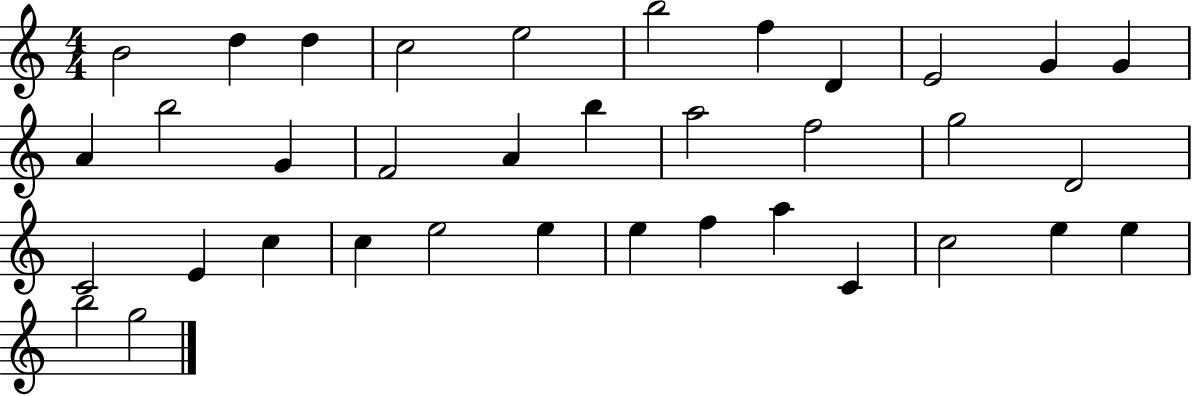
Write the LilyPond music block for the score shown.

{
  \clef treble
  \numericTimeSignature
  \time 4/4
  \key c \major
  b'2 d''4 d''4 | c''2 e''2 | b''2 f''4 d'4 | e'2 g'4 g'4 | \break a'4 b''2 g'4 | f'2 a'4 b''4 | a''2 f''2 | g''2 d'2 | \break c'2 e'4 c''4 | c''4 e''2 e''4 | e''4 f''4 a''4 c'4 | c''2 e''4 e''4 | \break b''2 g''2 | \bar "|."
}